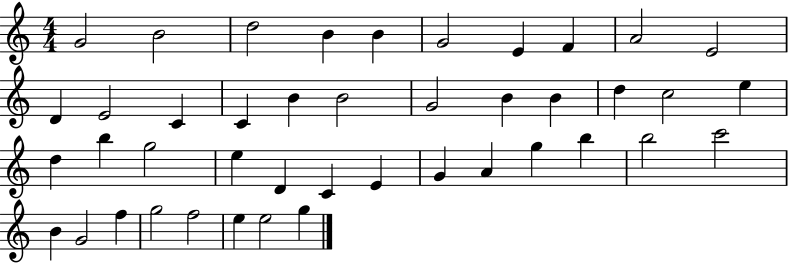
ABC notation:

X:1
T:
M:4/4
L:1/8
K:C
G4 B4 | d4 B2 B2 | G4 E2 F2 | A4 E4 |
D2 E4 C2 | C2 B2 B4 | G4 B2 B2 | d2 c4 e2 |
d2 b2 g4 | e2 D2 C2 E2 | G2 A2 g2 b2 | b4 c'4 |
B2 G4 f2 | g4 f4 | e2 e4 g2 |]